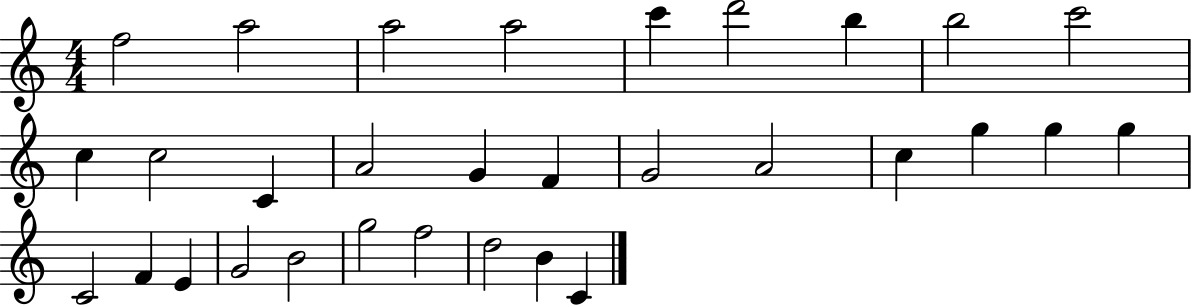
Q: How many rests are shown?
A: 0